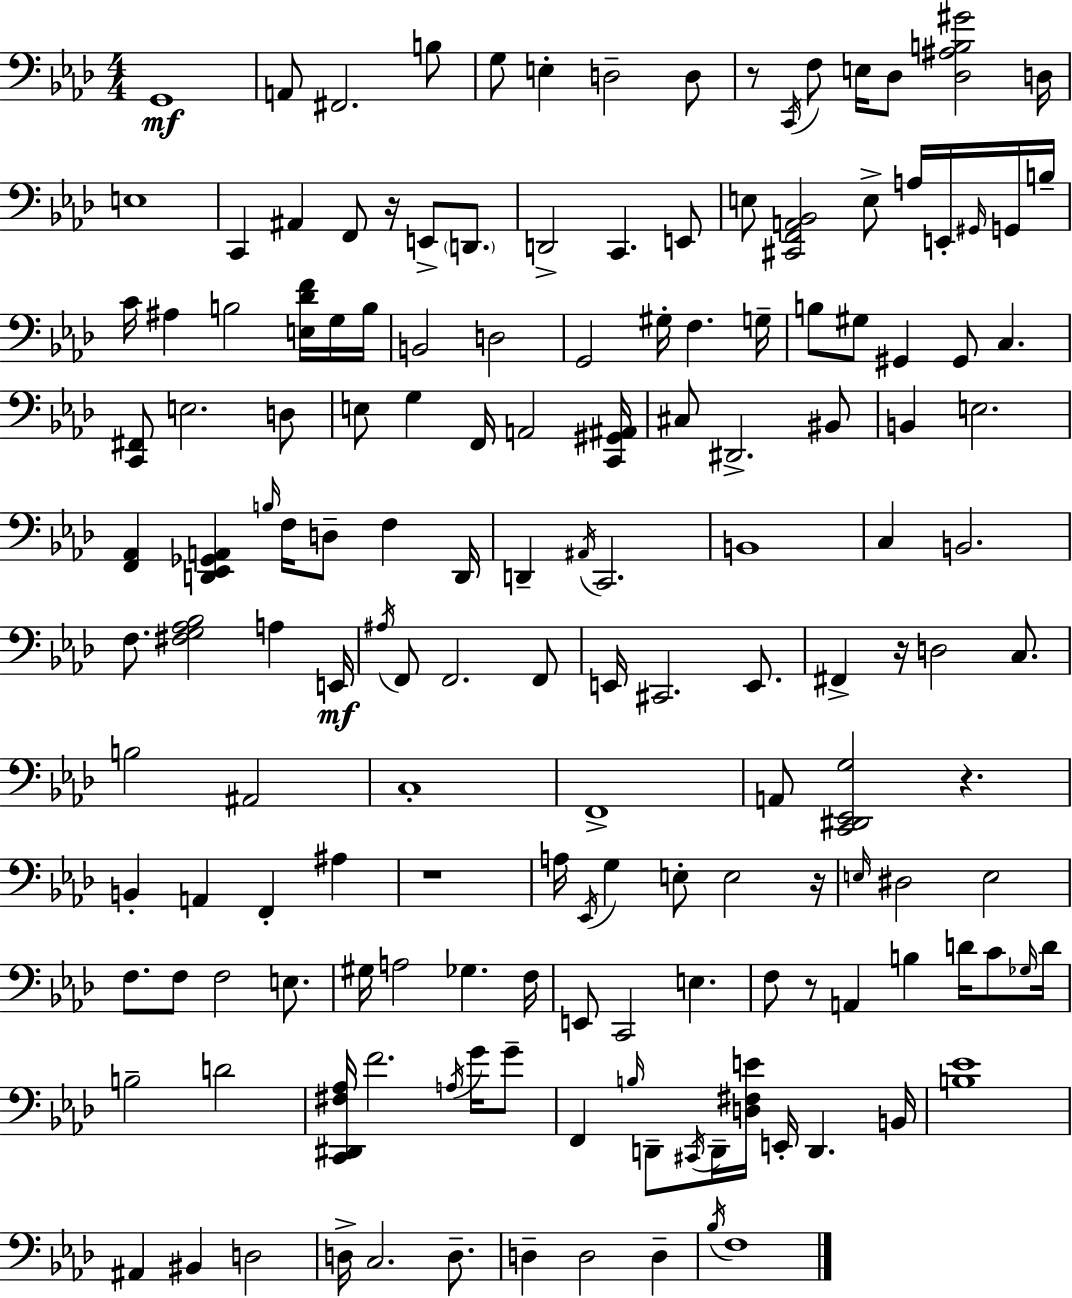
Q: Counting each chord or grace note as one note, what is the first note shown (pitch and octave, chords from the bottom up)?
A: G2